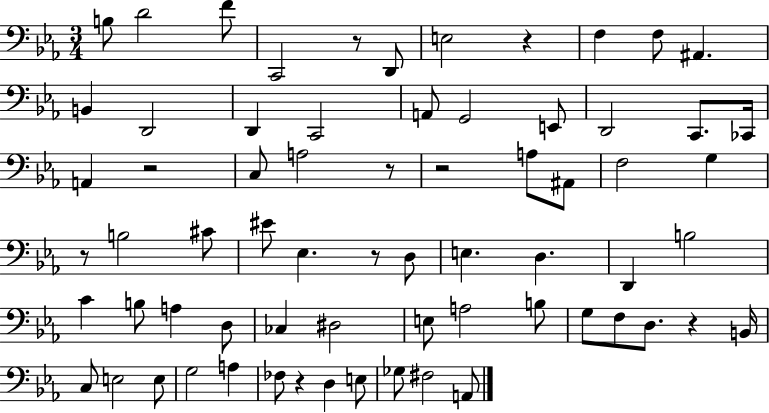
B3/e D4/h F4/e C2/h R/e D2/e E3/h R/q F3/q F3/e A#2/q. B2/q D2/h D2/q C2/h A2/e G2/h E2/e D2/h C2/e. Cb2/s A2/q R/h C3/e A3/h R/e R/h A3/e A#2/e F3/h G3/q R/e B3/h C#4/e E#4/e Eb3/q. R/e D3/e E3/q. D3/q. D2/q B3/h C4/q B3/e A3/q D3/e Cb3/q D#3/h E3/e A3/h B3/e G3/e F3/e D3/e. R/q B2/s C3/e E3/h E3/e G3/h A3/q Fb3/e R/q D3/q E3/e Gb3/e F#3/h A2/e